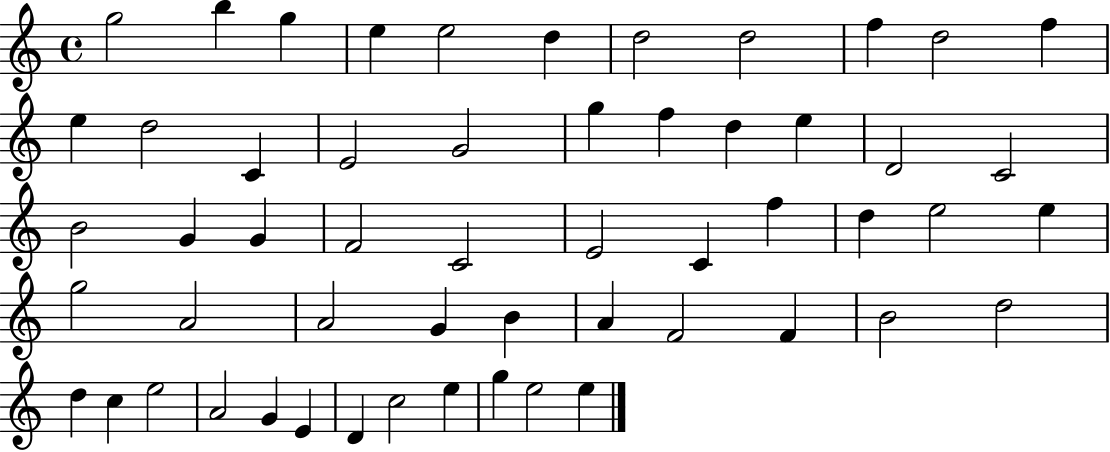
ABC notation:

X:1
T:
M:C
L:1/8
K:C
g4 b2 g2 | e2 e4 d2 | d4 d4 | f2 d4 f2 |
e2 d4 C2 | E4 G4 | g2 f2 d2 e2 | D4 C4 |
B4 G2 G2 | F4 C4 | E4 C2 f2 | d2 e4 e2 |
g4 A4 | A4 G2 B2 | A2 F4 F2 | B4 d4 |
d2 c2 e4 | A4 G2 E2 | D2 c4 e2 | g2 e4 e2 |]